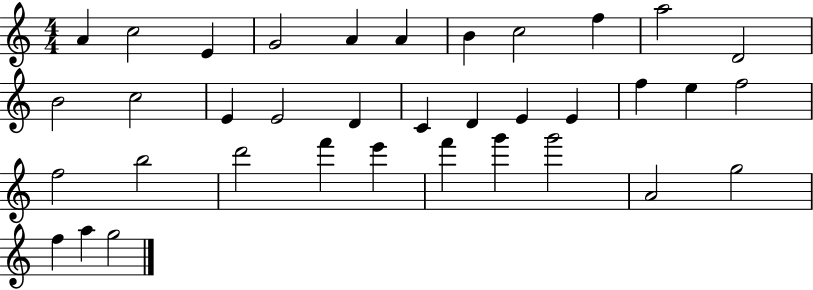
X:1
T:
M:4/4
L:1/8
K:C
A2 c4 E2 | G4 A2 A2 | B2 c4 f2 | a4 D4 |
B4 c4 | E2 E4 D2 | C2 D2 E2 E2 | f2 e2 f4 |
f4 b4 | d'4 f'2 e'2 | f'2 g'2 g'4 | A4 g4 |
f2 a2 g4 |]